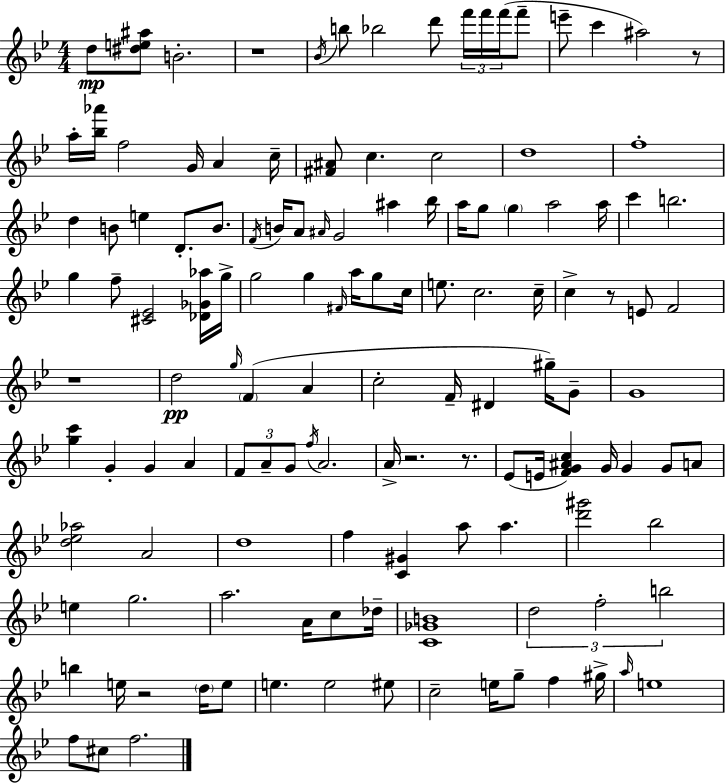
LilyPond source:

{
  \clef treble
  \numericTimeSignature
  \time 4/4
  \key bes \major
  d''8\mp <dis'' e'' ais''>8 b'2.-. | r1 | \acciaccatura { bes'16 } b''8 bes''2 d'''8 \tuplet 3/2 { f'''16 f'''16 f'''16( } f'''8-- | e'''8-- c'''4 ais''2) r8 | \break a''16-. <bes'' aes'''>16 f''2 g'16 a'4 c''16-- | <fis' ais'>8 c''4. c''2 | d''1 | f''1-. | \break d''4 b'8 e''4 d'8.-. b'8. | \acciaccatura { f'16 } b'16 a'8 \grace { ais'16 } g'2 ais''4 bes''16 | a''16 g''8 \parenthesize g''4 a''2 a''16 | c'''4 b''2. | \break g''4 f''8-- <cis' ees'>2 <des' ges' aes''>16 g''16-> | g''2 g''4 \grace { fis'16 } a''16 g''8 c''16 | e''8. c''2. c''16-- | c''4-> r8 e'8 f'2 | \break r1 | d''2\pp \grace { g''16 } \parenthesize f'4( a'4 | c''2-. f'16-- dis'4 gis''16--) g'8-- | g'1 | \break <g'' c'''>4 g'4-. g'4 a'4 | \tuplet 3/2 { f'8 a'8-- g'8 } \acciaccatura { f''16 } a'2. | a'16-> r2. r8. | ees'8( e'16 <f' g' ais' c''>4) g'16 g'4 g'8 a'8 | \break <d'' ees'' aes''>2 a'2 | d''1 | f''4 <c' gis'>4 a''8 a''4. | <d''' gis'''>2 bes''2 | \break e''4 g''2. | a''2. a'16 c''8 des''16-- | <c' ges' b'>1 | \tuplet 3/2 { d''2 f''2-. b''2 } | \break b''4 e''16 r2 \parenthesize d''16 e''8 | e''4. e''2 eis''8 | c''2-- e''16 g''8-- f''4 gis''16-> | \grace { a''16 } e''1 | \break f''8 cis''8 f''2. | \bar "|."
}